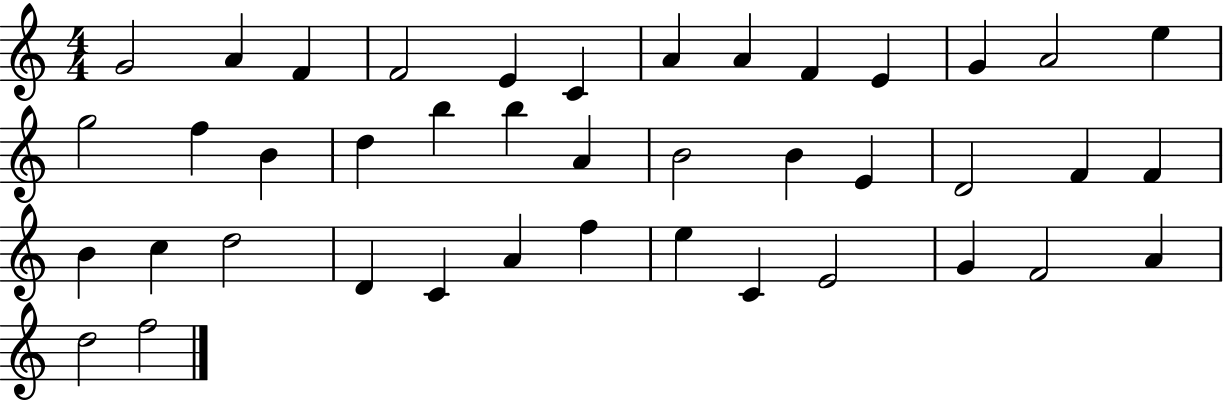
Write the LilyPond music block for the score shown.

{
  \clef treble
  \numericTimeSignature
  \time 4/4
  \key c \major
  g'2 a'4 f'4 | f'2 e'4 c'4 | a'4 a'4 f'4 e'4 | g'4 a'2 e''4 | \break g''2 f''4 b'4 | d''4 b''4 b''4 a'4 | b'2 b'4 e'4 | d'2 f'4 f'4 | \break b'4 c''4 d''2 | d'4 c'4 a'4 f''4 | e''4 c'4 e'2 | g'4 f'2 a'4 | \break d''2 f''2 | \bar "|."
}